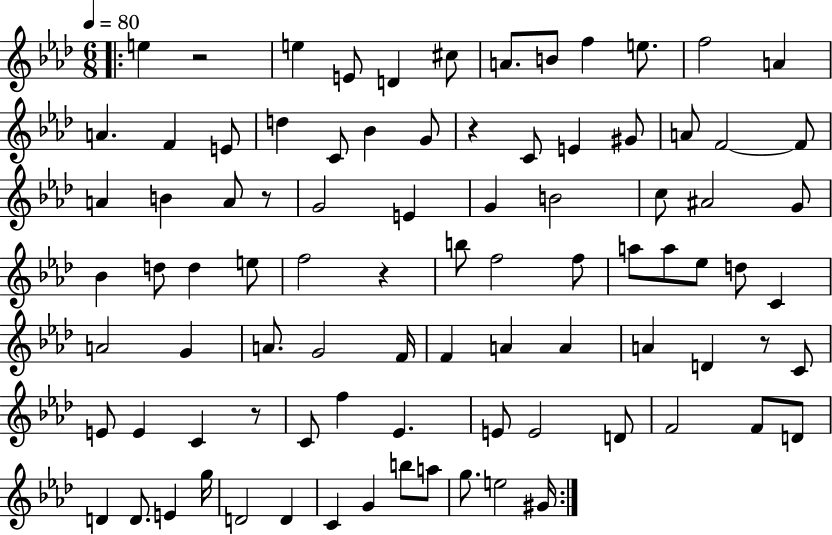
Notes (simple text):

E5/q R/h E5/q E4/e D4/q C#5/e A4/e. B4/e F5/q E5/e. F5/h A4/q A4/q. F4/q E4/e D5/q C4/e Bb4/q G4/e R/q C4/e E4/q G#4/e A4/e F4/h F4/e A4/q B4/q A4/e R/e G4/h E4/q G4/q B4/h C5/e A#4/h G4/e Bb4/q D5/e D5/q E5/e F5/h R/q B5/e F5/h F5/e A5/e A5/e Eb5/e D5/e C4/q A4/h G4/q A4/e. G4/h F4/s F4/q A4/q A4/q A4/q D4/q R/e C4/e E4/e E4/q C4/q R/e C4/e F5/q Eb4/q. E4/e E4/h D4/e F4/h F4/e D4/e D4/q D4/e. E4/q G5/s D4/h D4/q C4/q G4/q B5/e A5/e G5/e. E5/h G#4/s